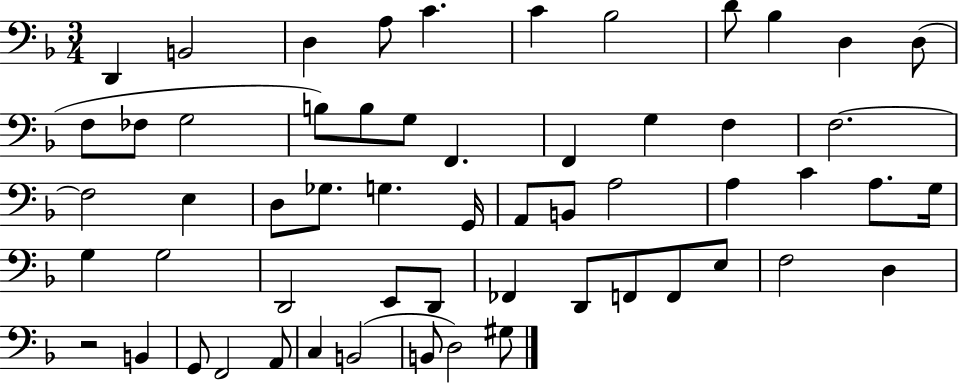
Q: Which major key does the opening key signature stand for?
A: F major